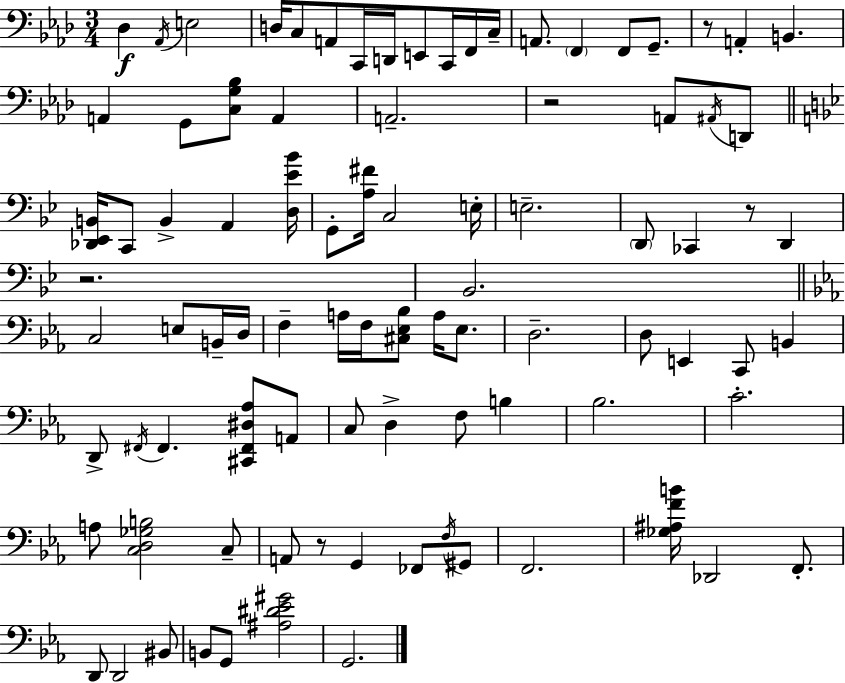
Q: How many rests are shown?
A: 5